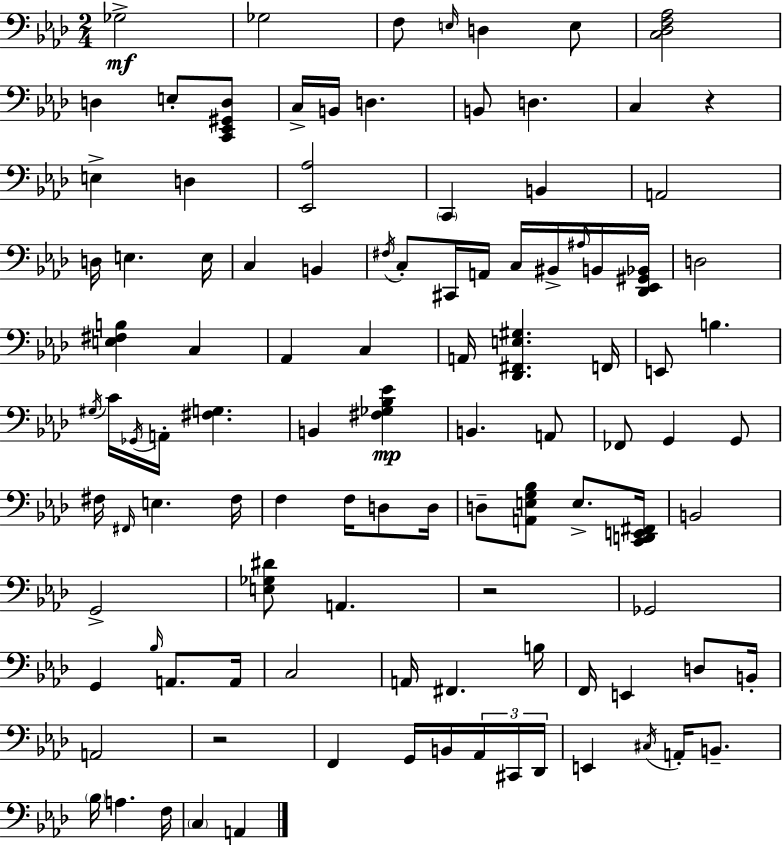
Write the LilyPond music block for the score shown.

{
  \clef bass
  \numericTimeSignature
  \time 2/4
  \key f \minor
  ges2->\mf | ges2 | f8 \grace { e16 } d4 e8 | <c des f aes>2 | \break d4 e8-. <c, ees, gis, d>8 | c16-> b,16 d4. | b,8 d4. | c4 r4 | \break e4-> d4 | <ees, aes>2 | \parenthesize c,4 b,4 | a,2 | \break d16 e4. e16 | c4 b,4 | \acciaccatura { fis16 } c8-. cis,16 a,16 c16 bis,16-> \grace { ais16 } b,16 <des, ees, gis, bes,>16 | d2 | \break <e fis b>4 c4 | aes,4 c4 | a,16 <des, fis, e gis>4. f,16 | e,8 b4. | \break \acciaccatura { gis16 } c'16 \acciaccatura { ges,16 } a,16-. <fis g>4. | b,4 <fis ges bes ees'>4\mp | b,4. a,8 | fes,8 g,4 g,8 | \break fis16 \grace { fis,16 } e4. fis16 | f4 f16 d8 d16 | d8-- <a, e g bes>8 e8.-> <c, d, e, fis,>16 | b,2 | \break g,2-> | <e ges dis'>8 a,4. | r2 | ges,2 | \break g,4 \grace { bes16 } a,8. a,16 | c2 | a,16 fis,4. b16 | f,16 e,4 d8 b,16-. | \break a,2 | r2 | f,4 g,16 b,16 \tuplet 3/2 { aes,16 cis,16 des,16 } | e,4 \acciaccatura { cis16 } a,16-. b,8.-- | \break \parenthesize bes16 a4. f16 | \parenthesize c4 a,4 | \bar "|."
}